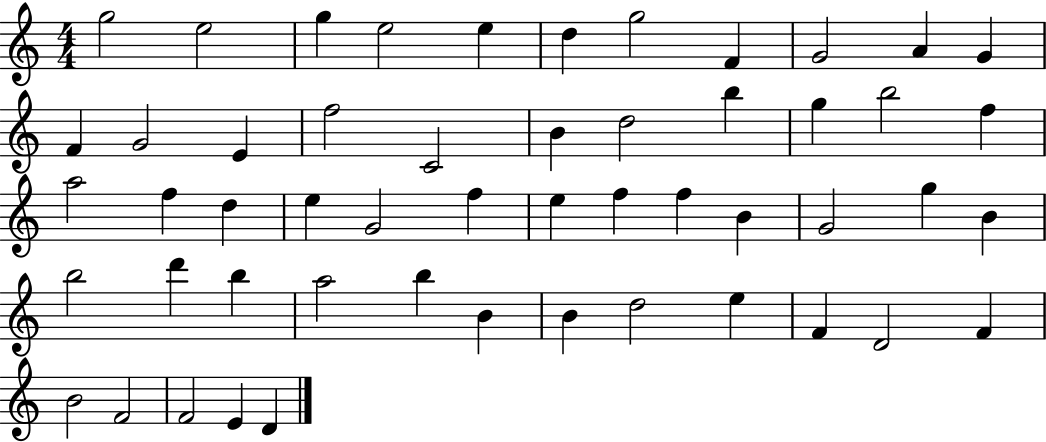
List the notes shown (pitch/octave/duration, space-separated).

G5/h E5/h G5/q E5/h E5/q D5/q G5/h F4/q G4/h A4/q G4/q F4/q G4/h E4/q F5/h C4/h B4/q D5/h B5/q G5/q B5/h F5/q A5/h F5/q D5/q E5/q G4/h F5/q E5/q F5/q F5/q B4/q G4/h G5/q B4/q B5/h D6/q B5/q A5/h B5/q B4/q B4/q D5/h E5/q F4/q D4/h F4/q B4/h F4/h F4/h E4/q D4/q